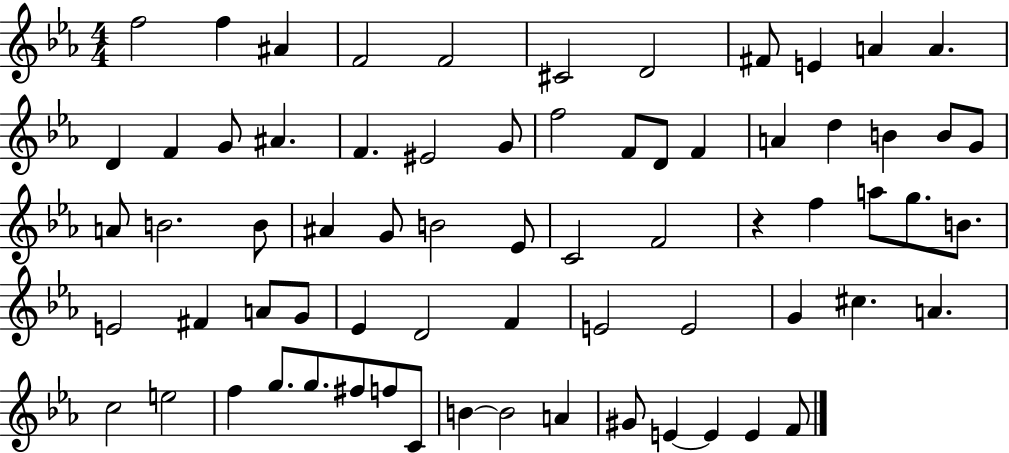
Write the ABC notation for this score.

X:1
T:
M:4/4
L:1/8
K:Eb
f4 f2 ^A2 | F4 F4 | ^C4 D4 | ^F =E2 =A2 =A3 |
D2 F2 G ^A3 | F3 ^E4 G | f4 F D F2 | =A2 d2 =B2 =B G |
=A =B6 =B | ^A2 G =B4 E | C4 F4 | z2 f2 =a g3/2 =B3/2 |
=E4 ^F2 =A G | E2 D4 F2 | =E4 =E4 | G2 ^c3 =A3 |
c4 =e4 | f2 g3/2 g3/2 ^f =f C | =B2- =B4 =A2 | ^G =E2- =E2 =E2 F |]